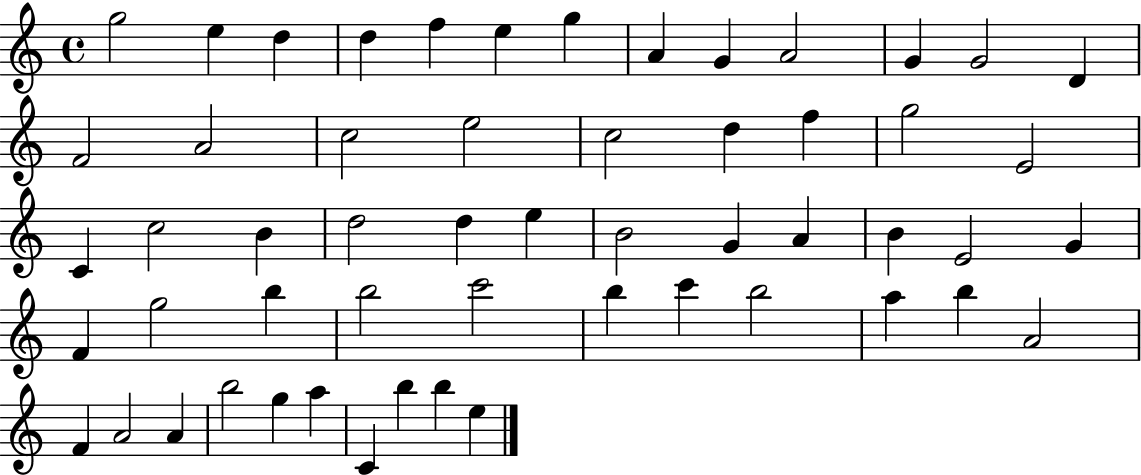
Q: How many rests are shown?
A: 0